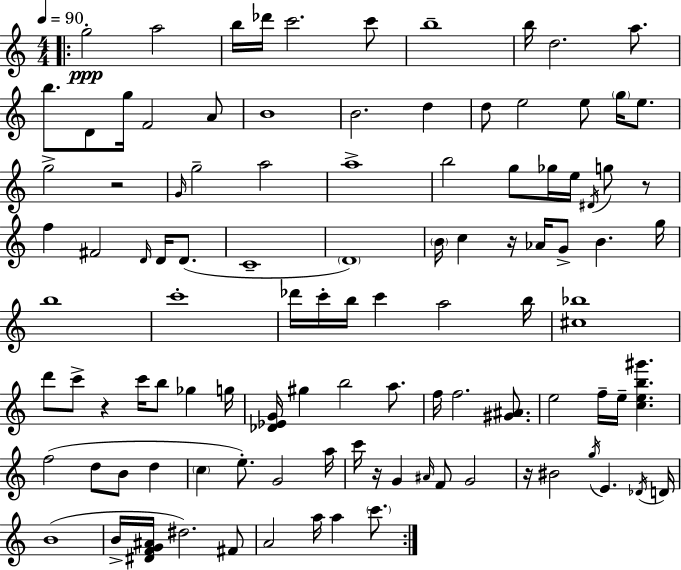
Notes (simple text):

G5/h A5/h B5/s Db6/s C6/h. C6/e B5/w B5/s D5/h. A5/e. B5/e. D4/e G5/s F4/h A4/e B4/w B4/h. D5/q D5/e E5/h E5/e G5/s E5/e. G5/h R/h {G4/s} G5/h A5/h A5/w B5/h G5/e Gb5/s E5/s {D#4/s} G5/e R/e F5/q F#4/h {D4/s} D4/s D4/e. C4/w D4/w B4/s C5/q R/s Ab4/s G4/e B4/q. G5/s B5/w C6/w Db6/s C6/s B5/s C6/q A5/h B5/s [C#5,Bb5]/w D6/e C6/e R/q C6/s B5/e Gb5/q G5/s [Db4,Eb4,G4]/s G#5/q B5/h A5/e. F5/s F5/h. [G#4,A#4]/e. E5/h F5/s E5/s [C5,E5,B5,G#6]/q. F5/h D5/e B4/e D5/q C5/q E5/e. G4/h A5/s C6/s R/s G4/q {A#4/s} F4/e G4/h R/s B#4/h {G5/s} E4/q. {Db4/s} D4/s B4/w B4/s [D#4,F4,G4,A#4]/s D#5/h. F#4/e A4/h A5/s A5/q C6/e.